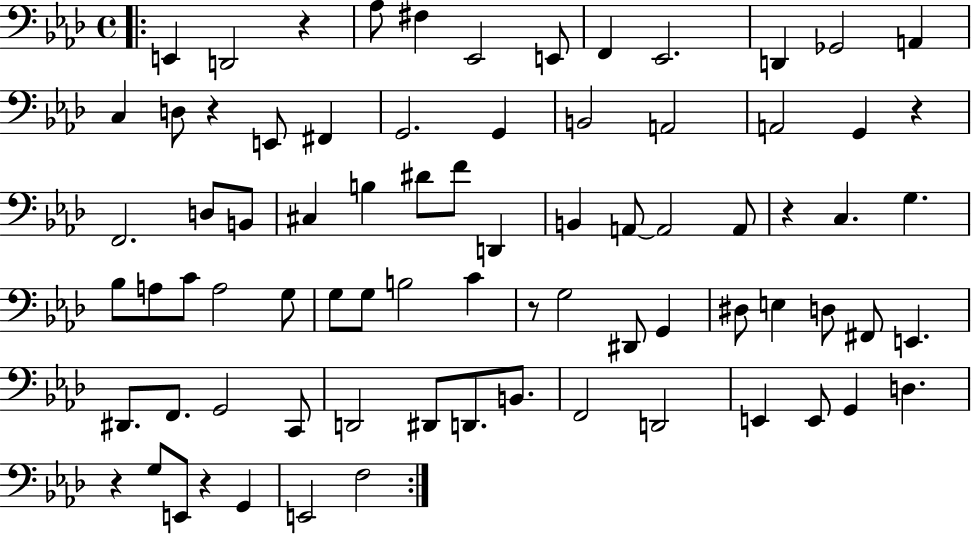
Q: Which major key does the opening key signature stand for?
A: Ab major